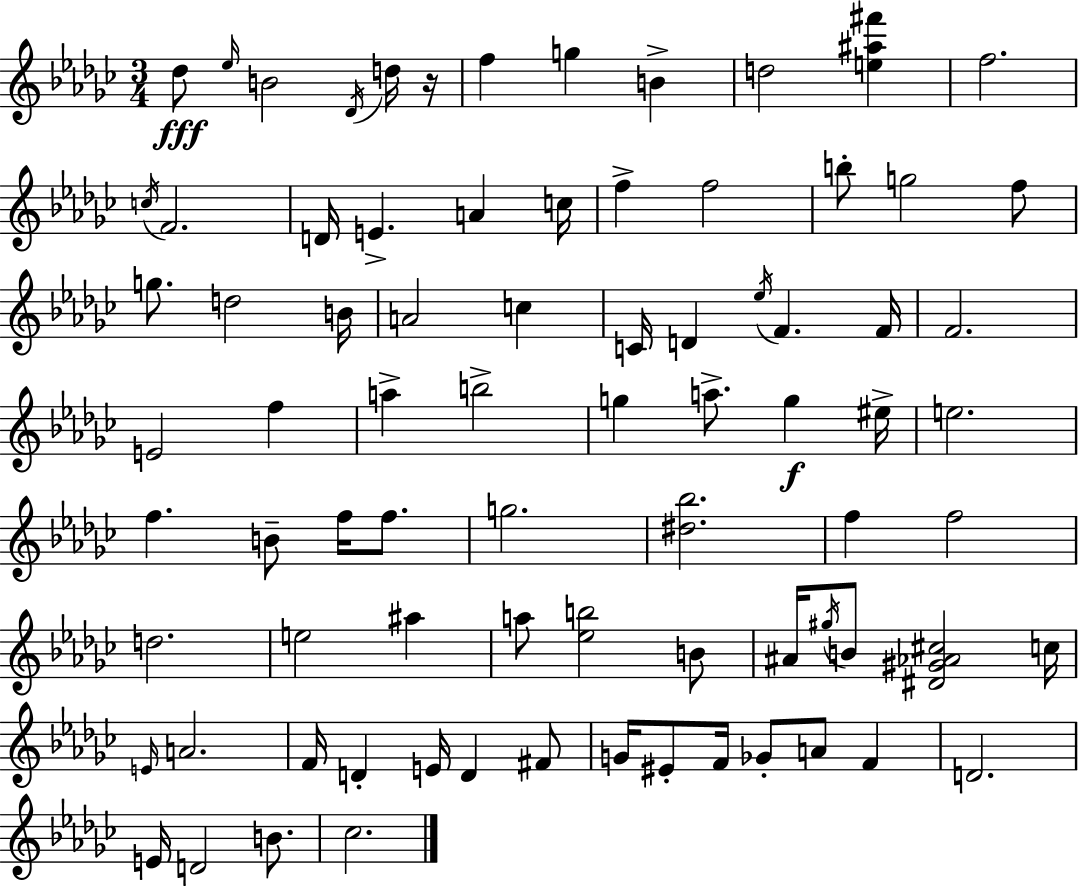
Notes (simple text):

Db5/e {Eb5/s} B4/h {Db4/s} D5/s R/s F5/q G5/q B4/q D5/h [E5,A#5,F#6]/q F5/h. {C5/s} F4/h. D4/s E4/q. A4/q C5/s F5/q F5/h B5/e G5/h F5/e G5/e. D5/h B4/s A4/h C5/q C4/s D4/q {Eb5/s} F4/q. F4/s F4/h. E4/h F5/q A5/q B5/h G5/q A5/e. G5/q E#5/s E5/h. F5/q. B4/e F5/s F5/e. G5/h. [D#5,Bb5]/h. F5/q F5/h D5/h. E5/h A#5/q A5/e [Eb5,B5]/h B4/e A#4/s {G#5/s} B4/e [D#4,G#4,Ab4,C#5]/h C5/s {E4/s} A4/h. F4/s D4/q E4/s D4/q F#4/e G4/s E#4/e F4/s Gb4/e A4/e F4/q D4/h. E4/s D4/h B4/e. Cb5/h.